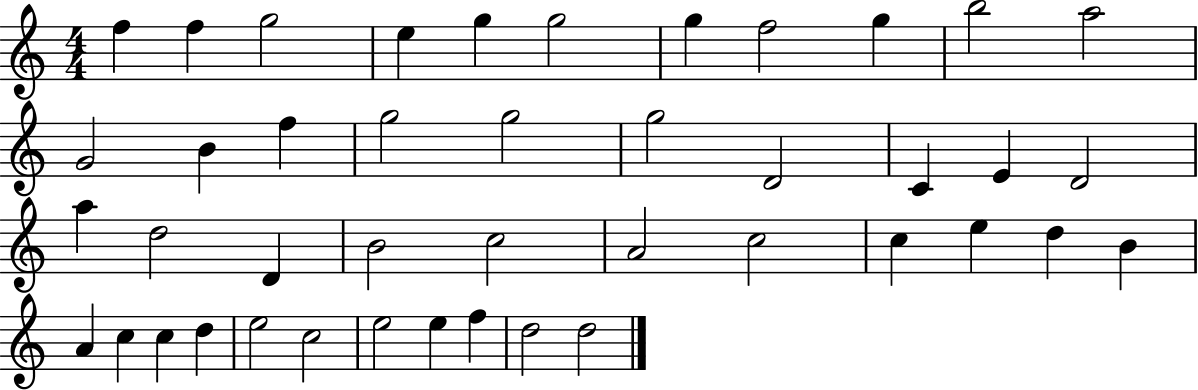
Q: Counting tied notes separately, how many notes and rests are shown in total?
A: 43